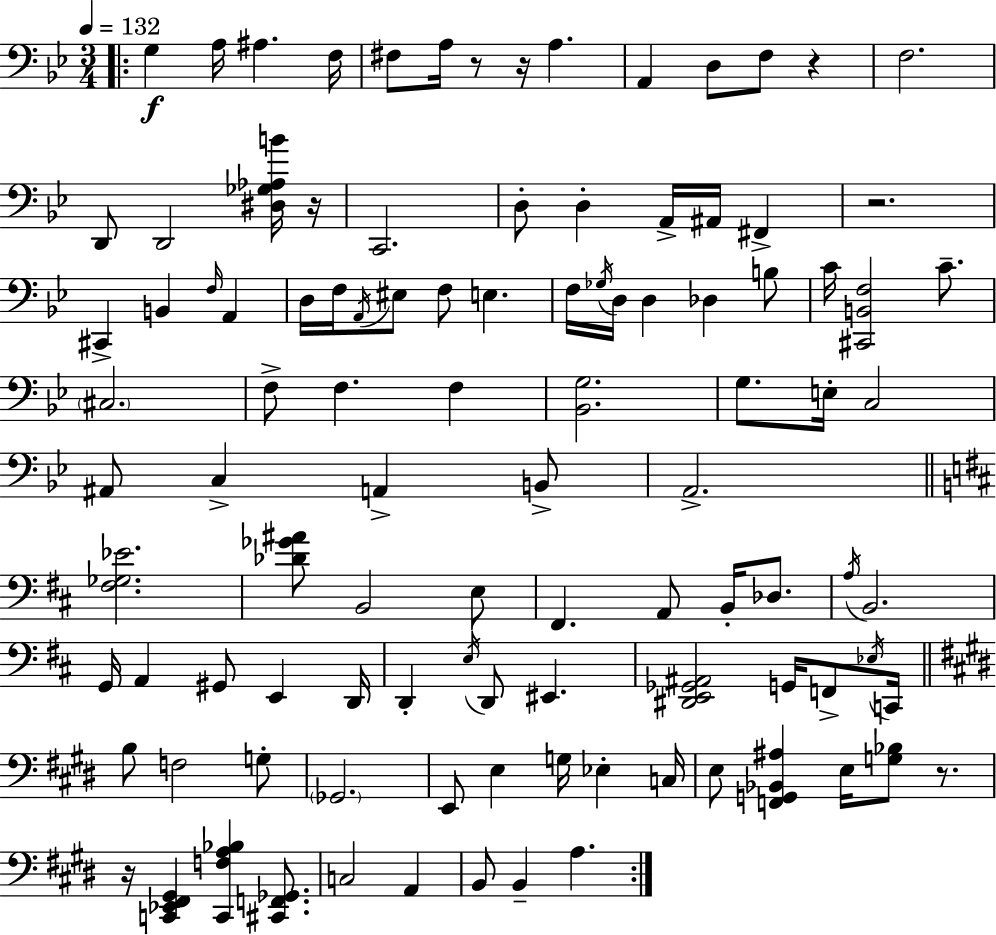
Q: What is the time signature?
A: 3/4